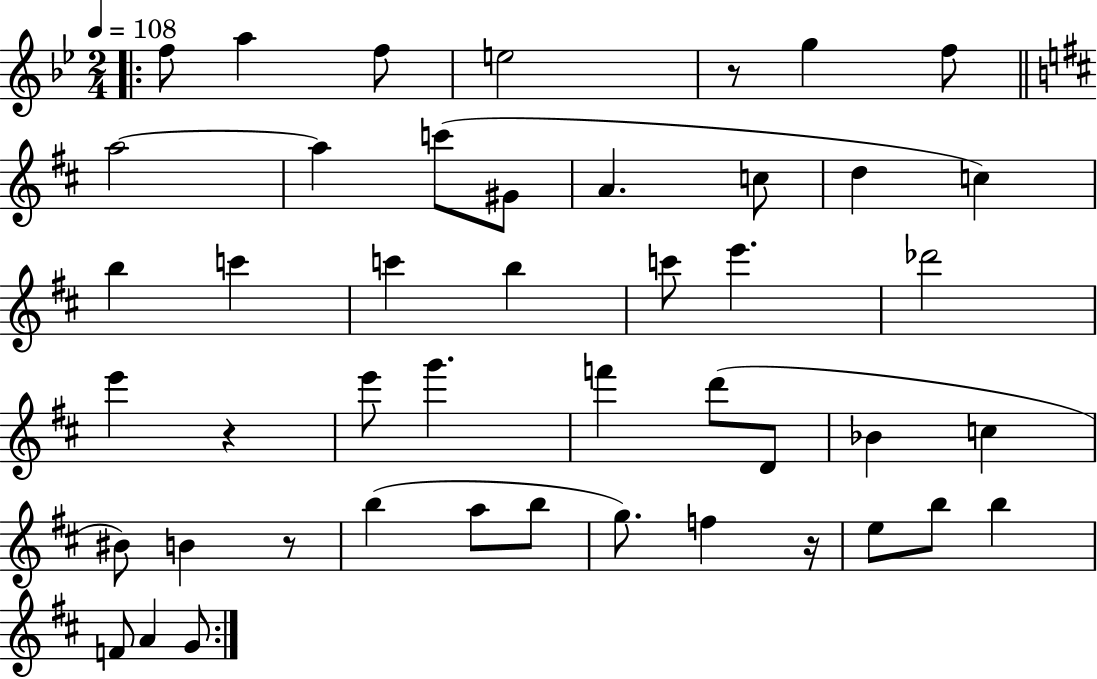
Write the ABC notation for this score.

X:1
T:
M:2/4
L:1/8
Q:1/4=108
K:Bb
|: f a2 f | =e4 | z g2 f ||
K:D
a4- | a2 (=c' ^G | A3 =c | d2 =c2) |
b2 =c'2 | =c'2 b2 | =c' e'3 | _d'4 |
e'2 z2 | e' g'3 | =f'2 (d' D | _B2 =c2 |
^B) =B2 z | (b2 a b | g3/2) =f2 z/2 | e b b2 |
=F A2 G :|